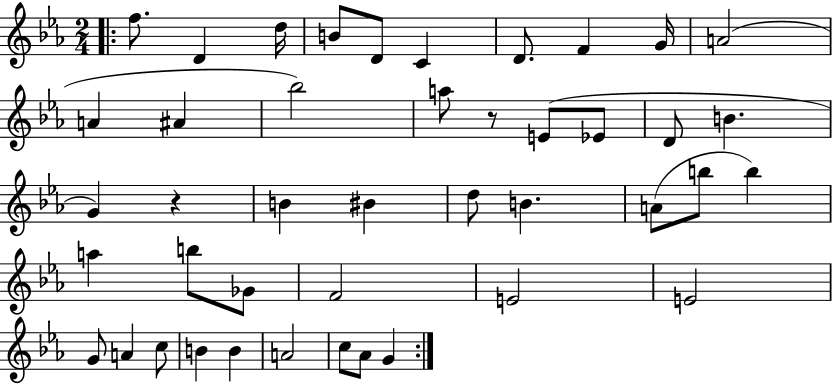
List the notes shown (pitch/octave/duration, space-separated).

F5/e. D4/q D5/s B4/e D4/e C4/q D4/e. F4/q G4/s A4/h A4/q A#4/q Bb5/h A5/e R/e E4/e Eb4/e D4/e B4/q. G4/q R/q B4/q B#4/q D5/e B4/q. A4/e B5/e B5/q A5/q B5/e Gb4/e F4/h E4/h E4/h G4/e A4/q C5/e B4/q B4/q A4/h C5/e Ab4/e G4/q